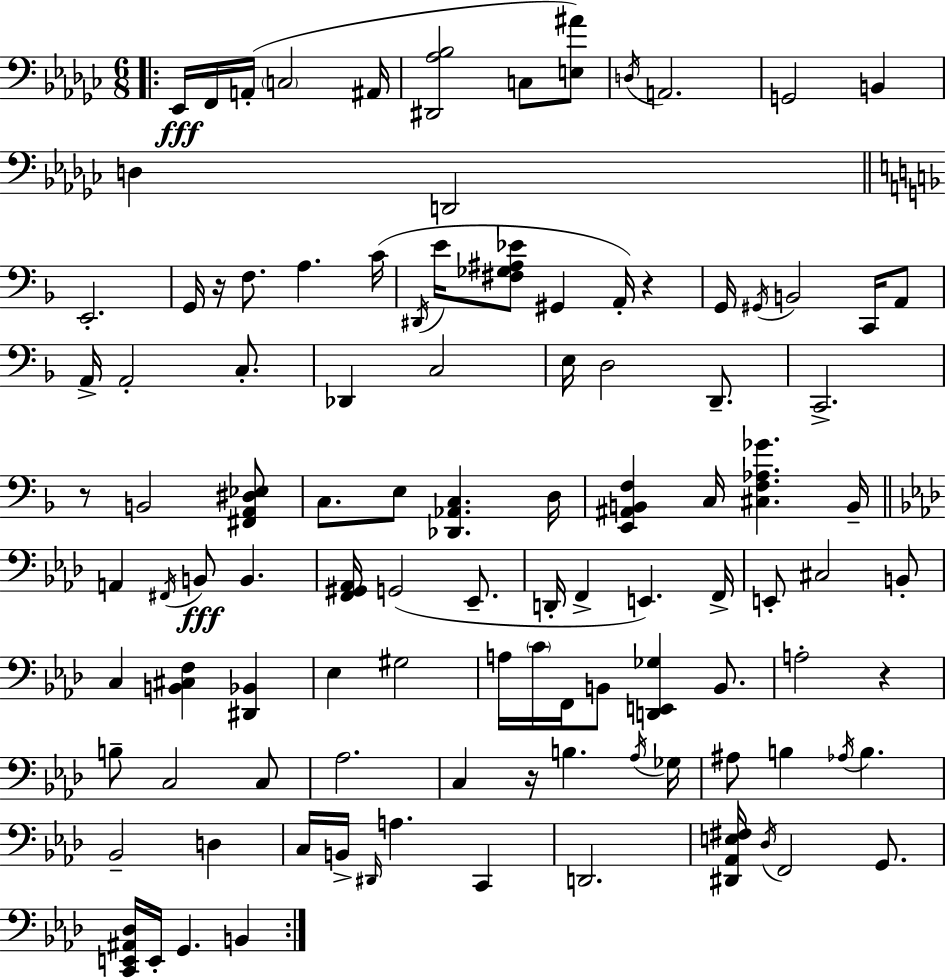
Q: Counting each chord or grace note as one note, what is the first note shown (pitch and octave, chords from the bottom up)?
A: Eb2